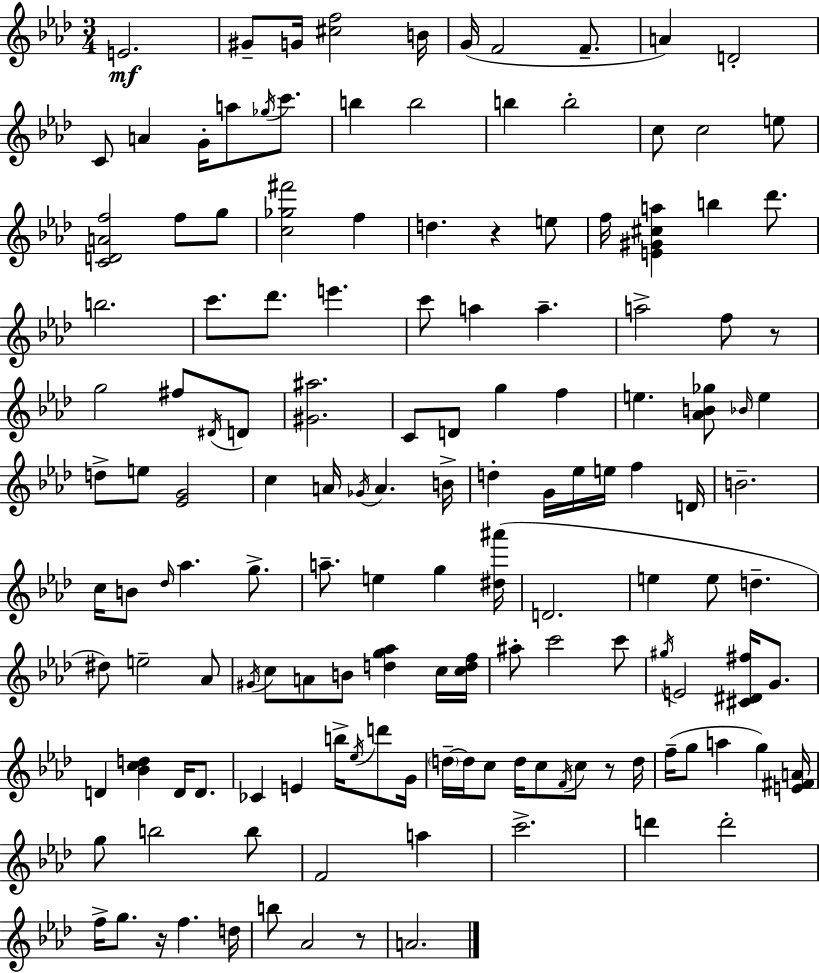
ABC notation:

X:1
T:
M:3/4
L:1/8
K:Ab
!mf!=E6 | !tenuto!^G =G/2 [^cf]4 =B/2 | (G/2 F4 !tenuto!F3/2 | =A2) .=D4 |
C =A2 .G/2 =a {/_g/2} c'3/2 | =b2 =b4 | =b2 .=b4 | c c4 =e |
[C=D=Af]4 f g | [c_g^f']4 =f2 | =d3 z2 =e | f/2 [=E^G^c=a]2 =b2 d'3/2 |
=b6 | c'3/2 d'3/2 =e'3 | c' =a2 !tenuto!=a3 | !accent!=a4 f z |
g4 ^f {/^D/2} =D | [^G^a]6 | C =D g2 f2 | =e3 [A=B_g] {_B/2} =e2 |
!accent!=d =e [_EG]4 | c2 =A/2 {/_G/2} =A3 !accent!=B/2 | .=d2 G/2 e/2 =e/2 f2 =D/2 | !tenuto!=B6 |
c/2 =B {d/2} a3 !accent!g3/2 | !tenuto!=a3/2 =e2 g2 ([^d^a']/2 | =D6 | =e2 =e !tenuto!=d3 |
^d) !tenuto!=e4 A | {/^G/2} c =A =B [=d=g_a]2 c/2 [c=df]/2 | .^a c'4 c' | {/^g/2} =E4 [^C^D^f]/2 =G3/2 |
=D2 [Bc=d]2 =D/2 =D3/2 | _C2 =E2 !accent!=b/2 {/_e/2} =d' G/2 | !tenuto!=d/2- =d/2 c =d/2 c {/F/2} c z =d/2 | (!tenuto!f/2 g =a2 g2) [=E^F=A]/2 |
g =b4 =b | F4 =a2 | !accent!c'6 | =d'2 .=d'4 |
!accent!f/2 g3/2 z/2 f3 =d/2 | =b A4 z | =A6 |]